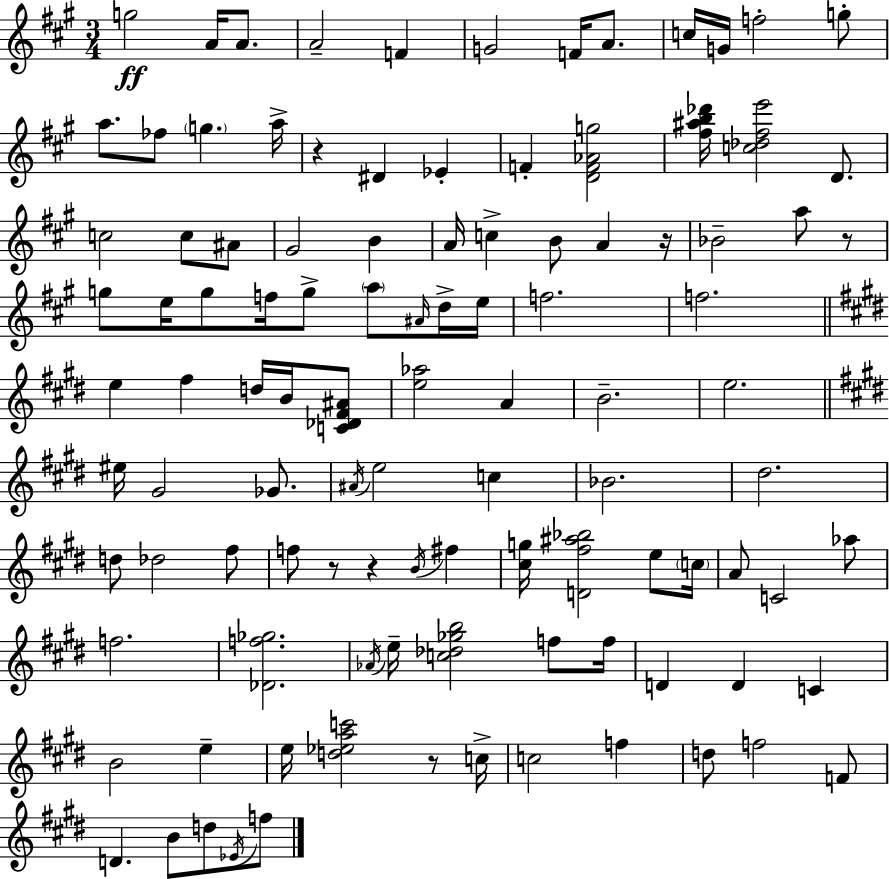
{
  \clef treble
  \numericTimeSignature
  \time 3/4
  \key a \major
  g''2\ff a'16 a'8. | a'2-- f'4 | g'2 f'16 a'8. | c''16 g'16 f''2-. g''8-. | \break a''8. fes''8 \parenthesize g''4. a''16-> | r4 dis'4 ees'4-. | f'4-. <d' f' aes' g''>2 | <fis'' ais'' b'' des'''>16 <c'' des'' fis'' e'''>2 d'8. | \break c''2 c''8 ais'8 | gis'2 b'4 | a'16 c''4-> b'8 a'4 r16 | bes'2-- a''8 r8 | \break g''8 e''16 g''8 f''16 g''8-> \parenthesize a''8 \grace { ais'16 } d''16-> e''16 | f''2. | f''2. | \bar "||" \break \key e \major e''4 fis''4 d''16 b'16 <c' des' fis' ais'>8 | <e'' aes''>2 a'4 | b'2.-- | e''2. | \break \bar "||" \break \key e \major eis''16 gis'2 ges'8. | \acciaccatura { ais'16 } e''2 c''4 | bes'2. | dis''2. | \break d''8 des''2 fis''8 | f''8 r8 r4 \acciaccatura { b'16 } fis''4 | <cis'' g''>16 <d' fis'' ais'' bes''>2 e''8 \parenthesize c''16 | a'8 c'2 aes''8 | \break f''2. | <des' f'' ges''>2. | \acciaccatura { aes'16 } e''16-- <c'' des'' ges'' b''>2 f''8 f''16 | d'4 d'4 c'4 | \break b'2 e''4-- | e''16 <d'' ees'' a'' c'''>2 r8 c''16-> | c''2 f''4 | d''8 f''2 f'8 | \break d'4. b'8 d''8 \acciaccatura { ees'16 } f''8 | \bar "|."
}